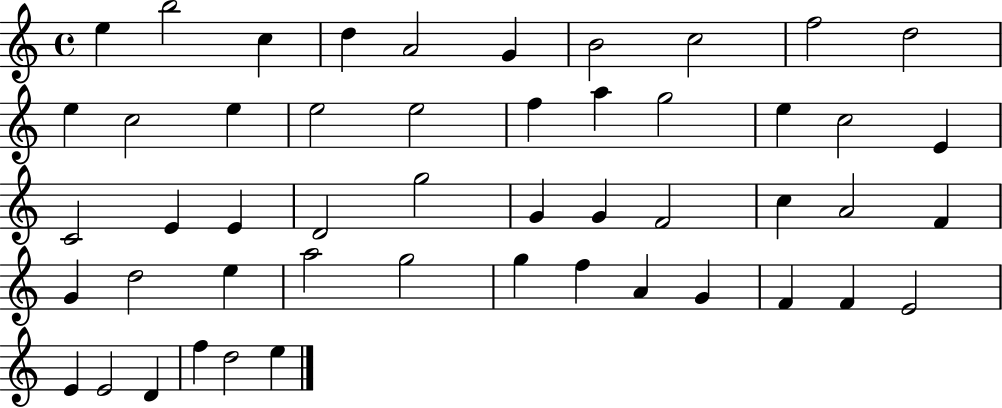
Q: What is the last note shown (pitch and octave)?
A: E5